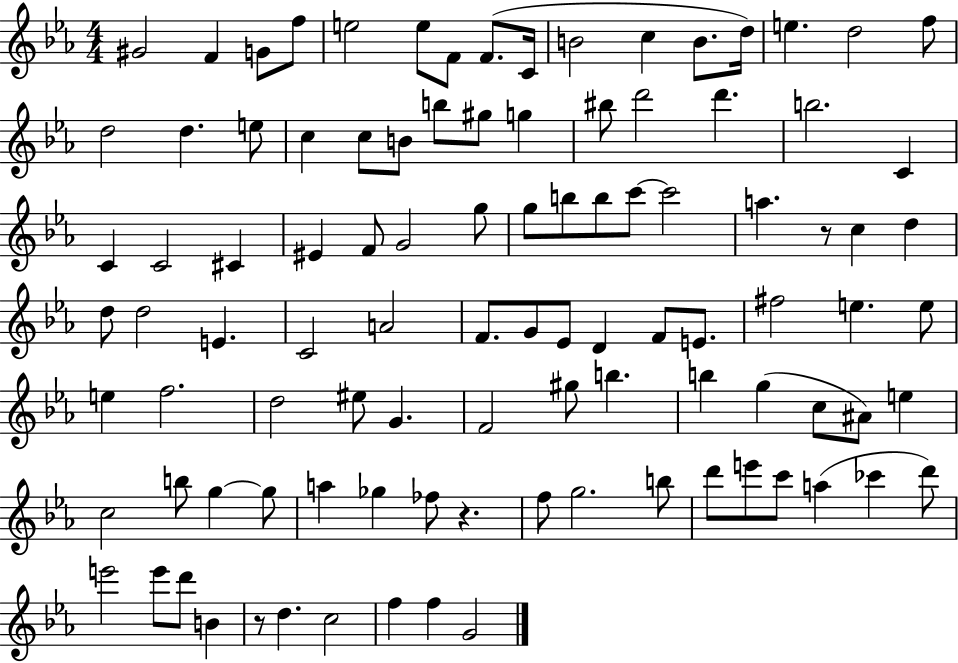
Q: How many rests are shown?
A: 3